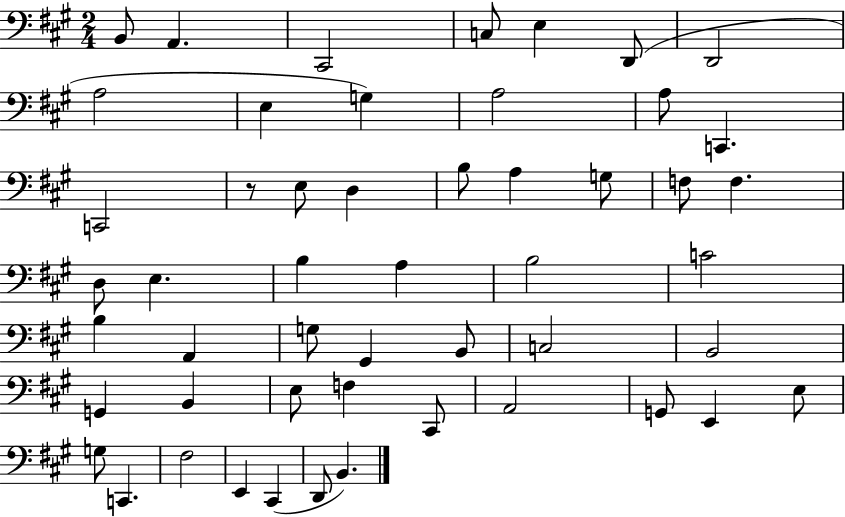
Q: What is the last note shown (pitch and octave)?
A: B2